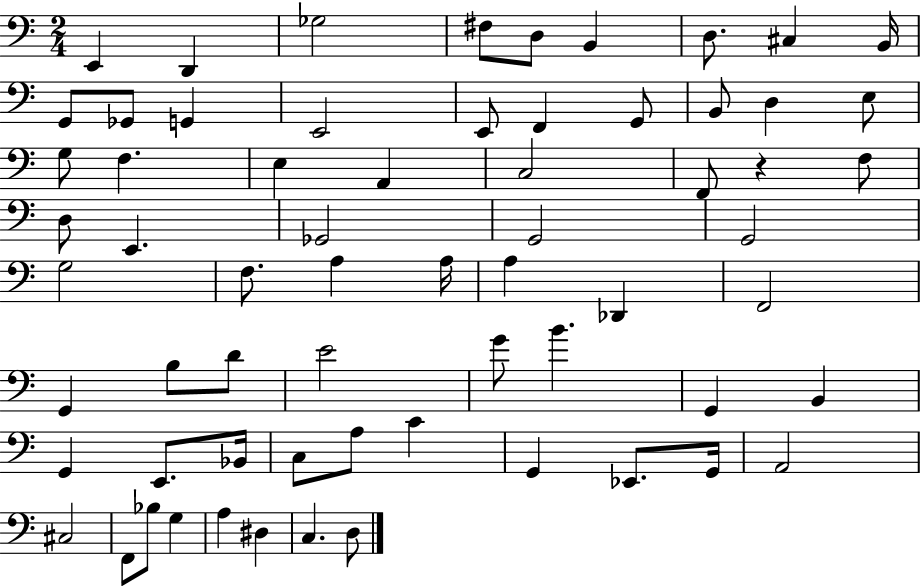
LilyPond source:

{
  \clef bass
  \numericTimeSignature
  \time 2/4
  \key c \major
  e,4 d,4 | ges2 | fis8 d8 b,4 | d8. cis4 b,16 | \break g,8 ges,8 g,4 | e,2 | e,8 f,4 g,8 | b,8 d4 e8 | \break g8 f4. | e4 a,4 | c2 | f,8 r4 f8 | \break d8 e,4. | ges,2 | g,2 | g,2 | \break g2 | f8. a4 a16 | a4 des,4 | f,2 | \break g,4 b8 d'8 | e'2 | g'8 b'4. | g,4 b,4 | \break g,4 e,8. bes,16 | c8 a8 c'4 | g,4 ees,8. g,16 | a,2 | \break cis2 | f,8 bes8 g4 | a4 dis4 | c4. d8 | \break \bar "|."
}